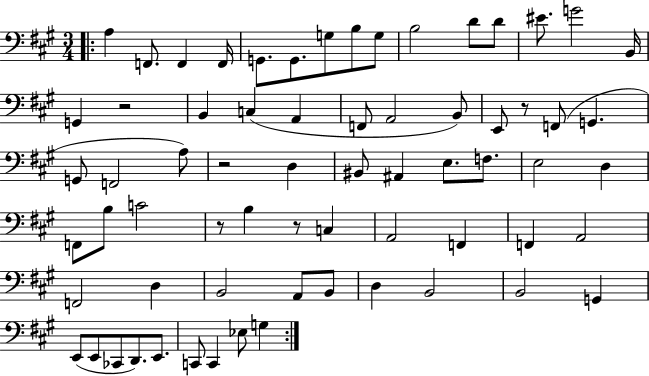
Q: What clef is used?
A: bass